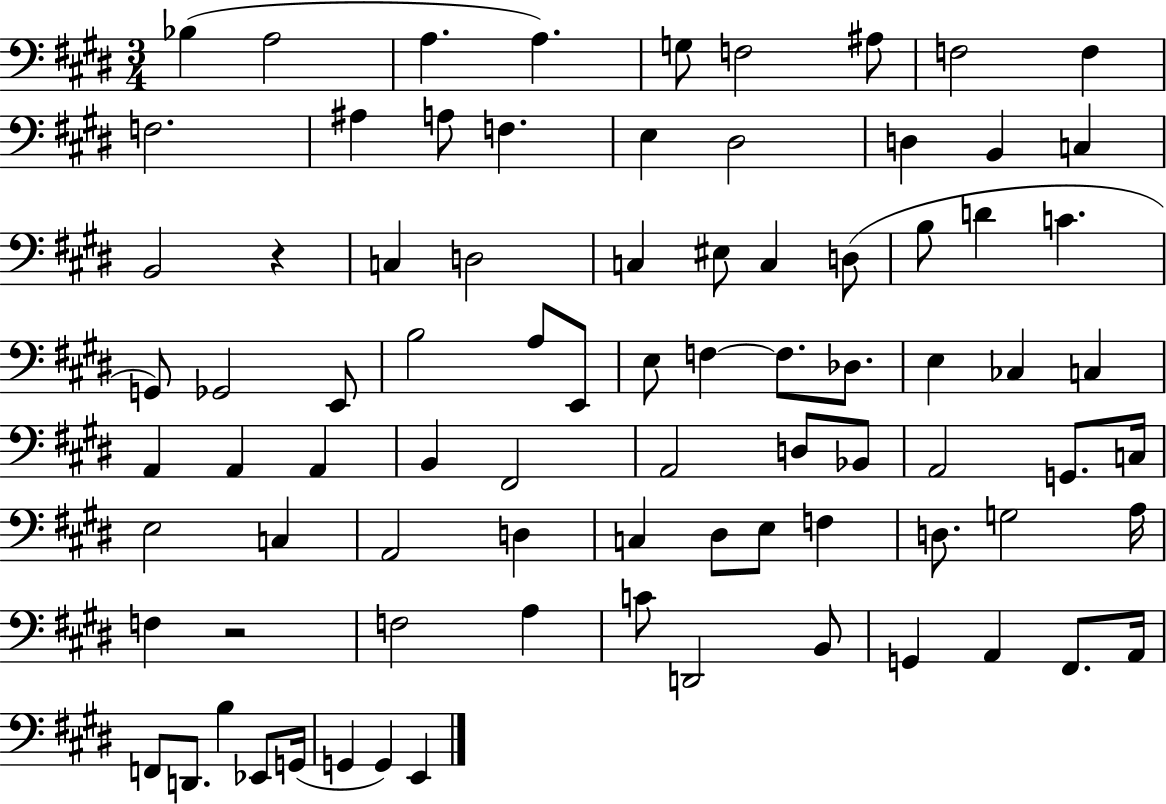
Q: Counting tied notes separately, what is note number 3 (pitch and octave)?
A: A3